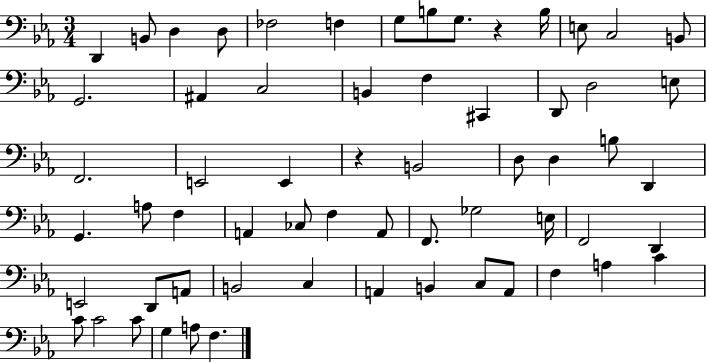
{
  \clef bass
  \numericTimeSignature
  \time 3/4
  \key ees \major
  d,4 b,8 d4 d8 | fes2 f4 | g8 b8 g8. r4 b16 | e8 c2 b,8 | \break g,2. | ais,4 c2 | b,4 f4 cis,4 | d,8 d2 e8 | \break f,2. | e,2 e,4 | r4 b,2 | d8 d4 b8 d,4 | \break g,4. a8 f4 | a,4 ces8 f4 a,8 | f,8. ges2 e16 | f,2 d,4 | \break e,2 d,8 a,8 | b,2 c4 | a,4 b,4 c8 a,8 | f4 a4 c'4 | \break c'8 c'2 c'8 | g4 a8 f4. | \bar "|."
}